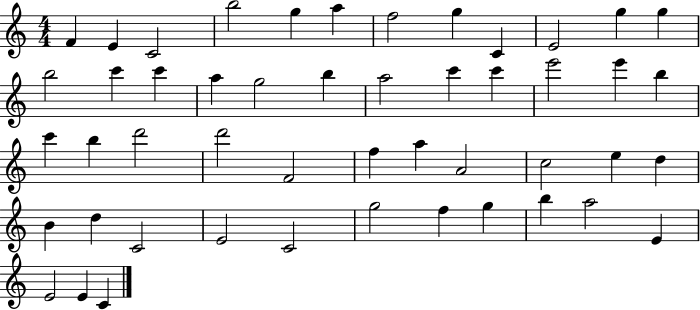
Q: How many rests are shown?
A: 0